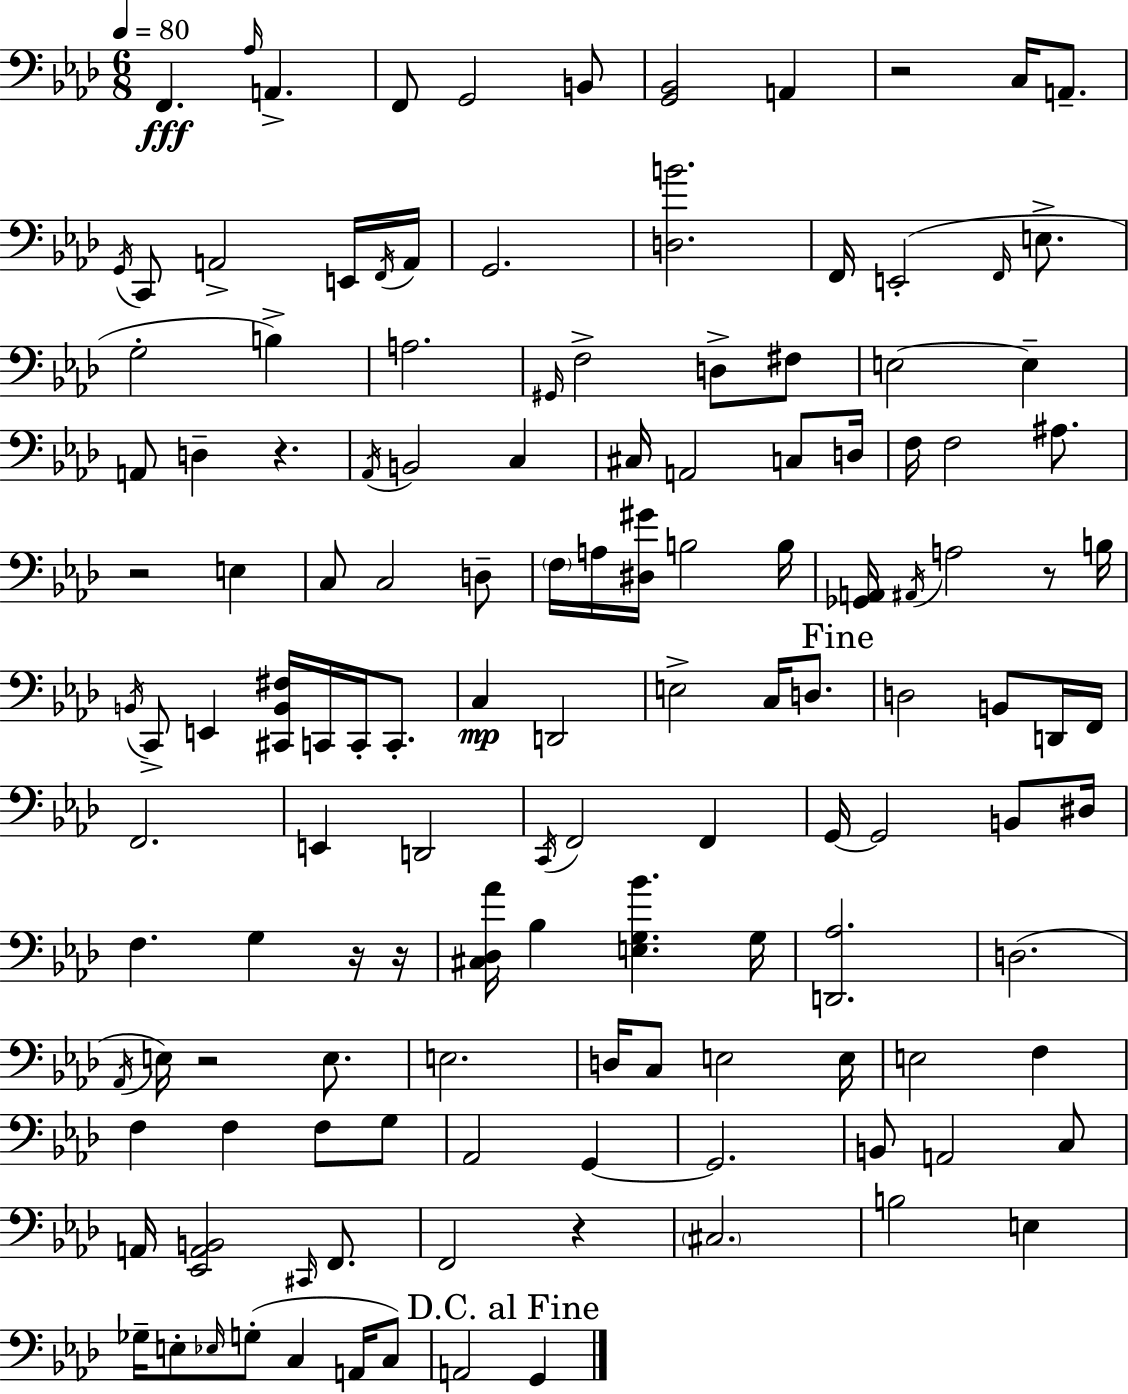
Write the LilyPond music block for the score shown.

{
  \clef bass
  \numericTimeSignature
  \time 6/8
  \key f \minor
  \tempo 4 = 80
  f,4.\fff \grace { aes16 } a,4.-> | f,8 g,2 b,8 | <g, bes,>2 a,4 | r2 c16 a,8.-- | \break \acciaccatura { g,16 } c,8 a,2-> e,16 \acciaccatura { f,16 } a,16 | g,2. | <d b'>2. | f,16 e,2-.( \grace { f,16 } e8.-> | \break g2-. b4->) | a2. | \grace { gis,16 } f2-> d8-> fis8 | e2~ e4-- | \break a,8 d4-- r4. | \acciaccatura { aes,16 } b,2 c4 | cis16 a,2 c8 d16 | f16 f2 ais8. | \break r2 e4 | c8 c2 d8-- | \parenthesize f16 a16 <dis gis'>16 b2 b16 | <ges, a,>16 \acciaccatura { ais,16 } a2 r8 b16 | \break \acciaccatura { b,16 } c,8-> e,4 <cis, b, fis>16 c,16 c,16-. c,8.-. | c4\mp d,2 | e2-> c16 d8. | \once \override Score.RehearsalMark.break-visibility = #begin-of-line-invisible \once \override Score.RehearsalMark.self-alignment-X = #RIGHT \mark "Fine" d2 b,8 d,16 f,16 | \break f,2. | e,4 d,2 | \acciaccatura { c,16 } f,2 f,4 | g,16~ g,2 b,8 dis16 | \break f4. g4 r16 r16 | <cis des aes'>16 bes4 <e g bes'>4. g16 | <d, aes>2. | d2.( | \break \acciaccatura { aes,16 } e16) r2 e8. | e2. | d16 c8 e2 e16 | e2 f4 | \break f4 f4 f8 g8 | aes,2 g,4~ | g,2. | b,8 a,2 c8 | \break a,16 <ees, a, b,>2 \grace { cis,16 } f,8. | f,2 r4 | \parenthesize cis2. | b2 e4 | \break ges16-- e8-. \grace { ees16 } g8-.( c4 a,16 c8) | a,2 g,4 | \once \override Score.RehearsalMark.break-visibility = #begin-of-line-invisible \once \override Score.RehearsalMark.self-alignment-X = #RIGHT \mark "D.C. al Fine" \bar "|."
}